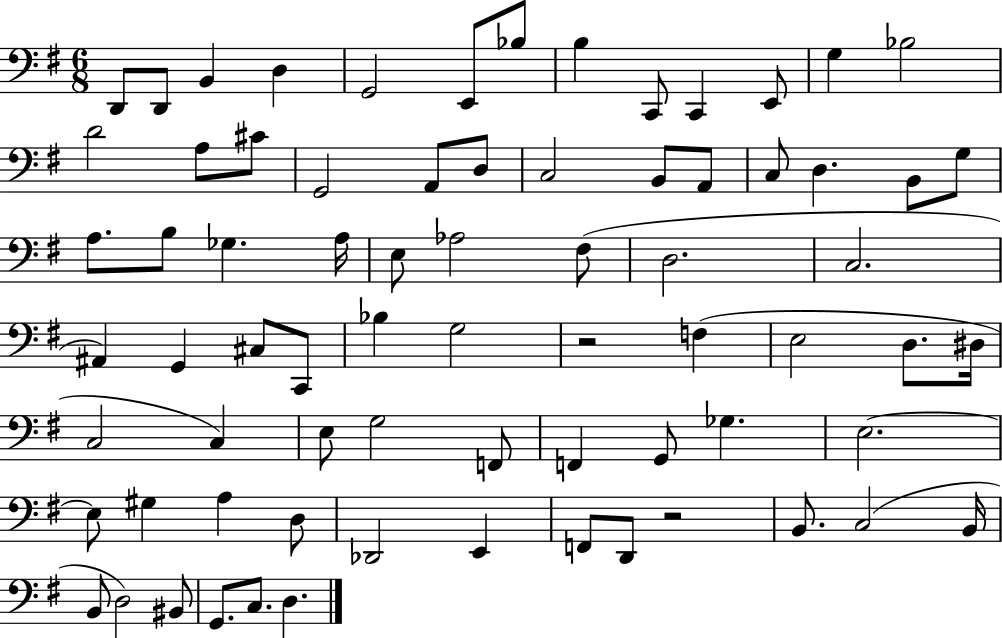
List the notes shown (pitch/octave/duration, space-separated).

D2/e D2/e B2/q D3/q G2/h E2/e Bb3/e B3/q C2/e C2/q E2/e G3/q Bb3/h D4/h A3/e C#4/e G2/h A2/e D3/e C3/h B2/e A2/e C3/e D3/q. B2/e G3/e A3/e. B3/e Gb3/q. A3/s E3/e Ab3/h F#3/e D3/h. C3/h. A#2/q G2/q C#3/e C2/e Bb3/q G3/h R/h F3/q E3/h D3/e. D#3/s C3/h C3/q E3/e G3/h F2/e F2/q G2/e Gb3/q. E3/h. E3/e G#3/q A3/q D3/e Db2/h E2/q F2/e D2/e R/h B2/e. C3/h B2/s B2/e D3/h B#2/e G2/e. C3/e. D3/q.